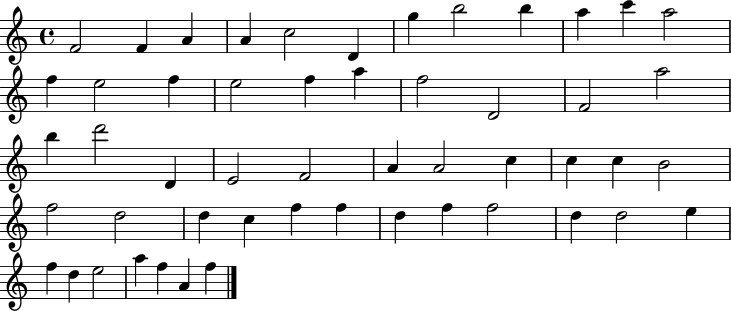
F4/h F4/q A4/q A4/q C5/h D4/q G5/q B5/h B5/q A5/q C6/q A5/h F5/q E5/h F5/q E5/h F5/q A5/q F5/h D4/h F4/h A5/h B5/q D6/h D4/q E4/h F4/h A4/q A4/h C5/q C5/q C5/q B4/h F5/h D5/h D5/q C5/q F5/q F5/q D5/q F5/q F5/h D5/q D5/h E5/q F5/q D5/q E5/h A5/q F5/q A4/q F5/q